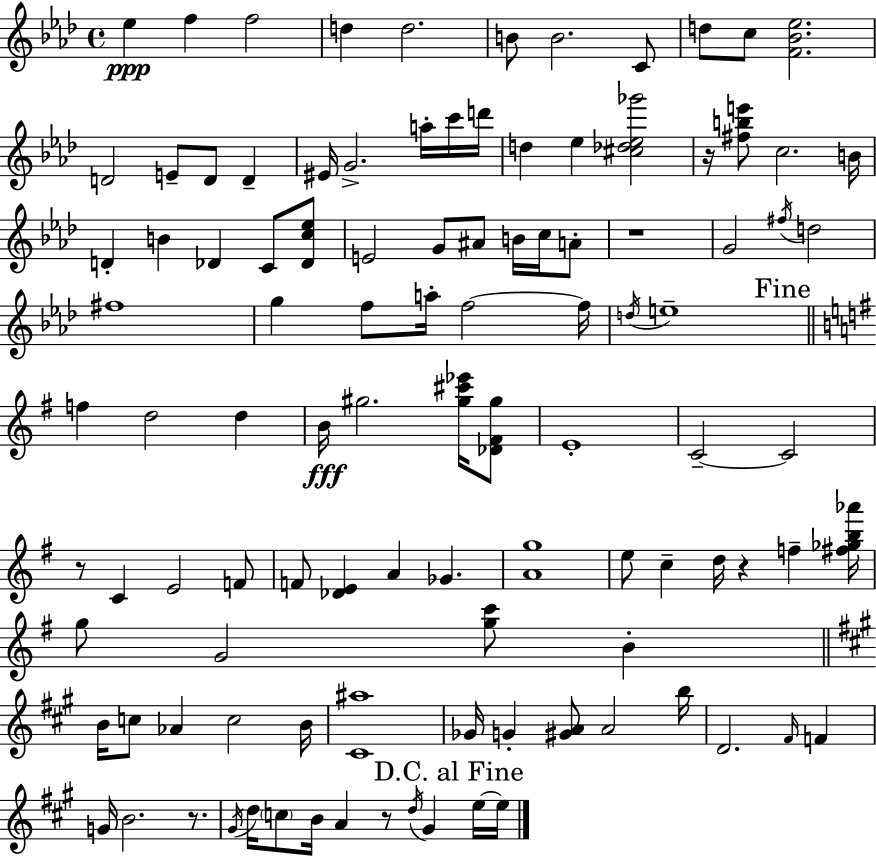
{
  \clef treble
  \time 4/4
  \defaultTimeSignature
  \key aes \major
  ees''4\ppp f''4 f''2 | d''4 d''2. | b'8 b'2. c'8 | d''8 c''8 <f' bes' ees''>2. | \break d'2 e'8-- d'8 d'4-- | eis'16 g'2.-> a''16-. c'''16 d'''16 | d''4 ees''4 <cis'' des'' ees'' ges'''>2 | r16 <fis'' b'' e'''>8 c''2. b'16 | \break d'4-. b'4 des'4 c'8 <des' c'' ees''>8 | e'2 g'8 ais'8 b'16 c''16 a'8-. | r1 | g'2 \acciaccatura { fis''16 } d''2 | \break fis''1 | g''4 f''8 a''16-. f''2~ f''16 | \acciaccatura { d''16 } e''1-- | \once \override Score.RehearsalMark.break-visibility = #begin-of-line-invisible \once \override Score.RehearsalMark.self-alignment-X = #RIGHT \mark "Fine" \bar "||" \break \key e \minor f''4 d''2 d''4 | b'16\fff gis''2. <gis'' cis''' ees'''>16 <des' fis' gis''>8 | e'1-. | c'2--~ c'2 | \break r8 c'4 e'2 f'8 | f'8 <des' e'>4 a'4 ges'4. | <a' g''>1 | e''8 c''4-- d''16 r4 f''4-- <fis'' ges'' b'' aes'''>16 | \break g''8 g'2 <g'' c'''>8 b'4-. | \bar "||" \break \key a \major b'16 c''8 aes'4 c''2 b'16 | <cis' ais''>1 | ges'16 g'4-. <gis' a'>8 a'2 b''16 | d'2. \grace { fis'16 } f'4 | \break g'16 b'2. r8. | \acciaccatura { gis'16 } d''16 \parenthesize c''8 b'16 a'4 r8 \acciaccatura { d''16 } gis'4 e''16~ e''16 | \once \override Score.RehearsalMark.break-visibility = #begin-of-line-invisible \once \override Score.RehearsalMark.self-alignment-X = #RIGHT \mark "D.C. al Fine" \bar "|."
}